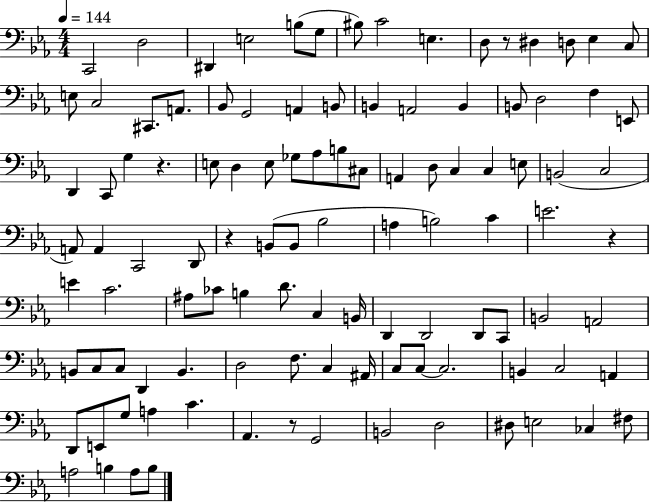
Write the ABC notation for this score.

X:1
T:
M:4/4
L:1/8
Q:1/4=144
K:Eb clef=bass
C,,4 D,4 | ^D,,2 =E,4 (=B, G, | ^B,) C4 =E,3 | D, z ^D,2 =D, E,2 C, |
=E, C,4 ^C,,3/2 =A,,3/2 | B,, G,,4 =A,,2 =B,, | =B,,2 =A,,4 =B,,2 | =B,, D,4 F,2 =E,, |
D,,2 C,, G,2 z3 | =E, D,2 =E, _G, A, =B, ^C, | =A,,2 D, C,2 C,2 =E, | (=B,,4 C,4 |
=A,,) =A,,2 C,,4 D,, | z2 (=B,, =B,, _B,4 | =A,2 =B,4) C2 | =E6 z2 |
=E2 C6 | ^A, _C =B,2 D3/2 =C,2 =B,,/2 | D,,2 D,,4 D,, C,, | =B,,4 =A,,4 |
=B,, C, C, D,,2 =B,,3 | D,4 F,3/2 C,2 ^A,,/2 | C, C,- C,6 | =B,,2 C,4 =A,,2 |
D,, =E,, G, =A,2 C3 | A,,3 z G,,4 | =B,,4 D,4 | ^D, =E,4 _C,2 ^F, |
=A,4 =B,2 =A, =B, |]